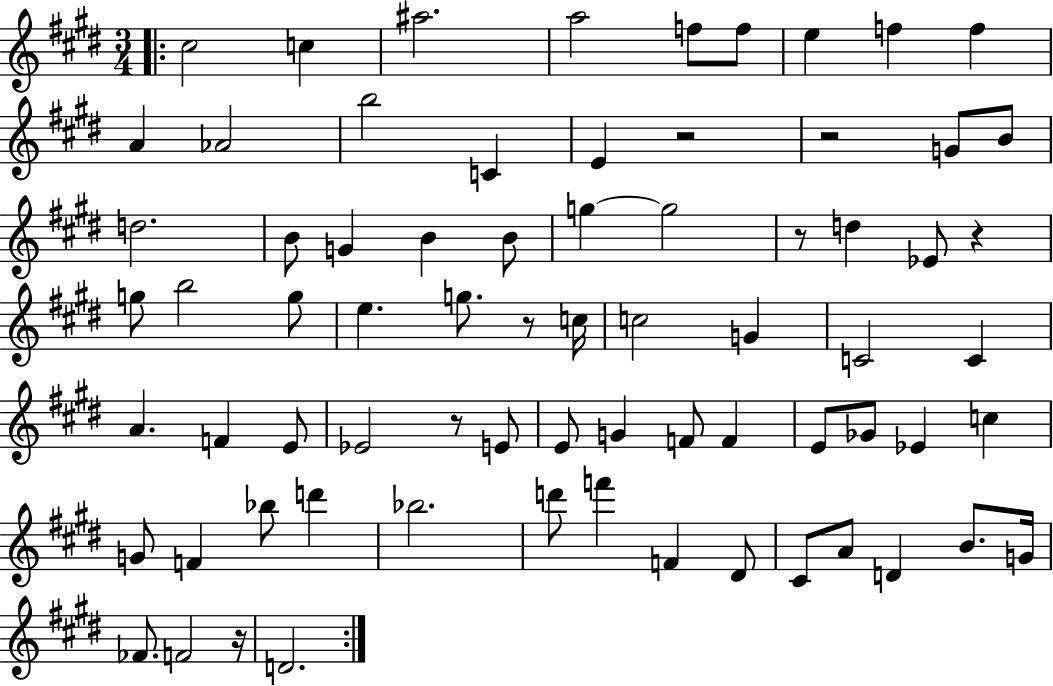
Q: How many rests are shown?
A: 7